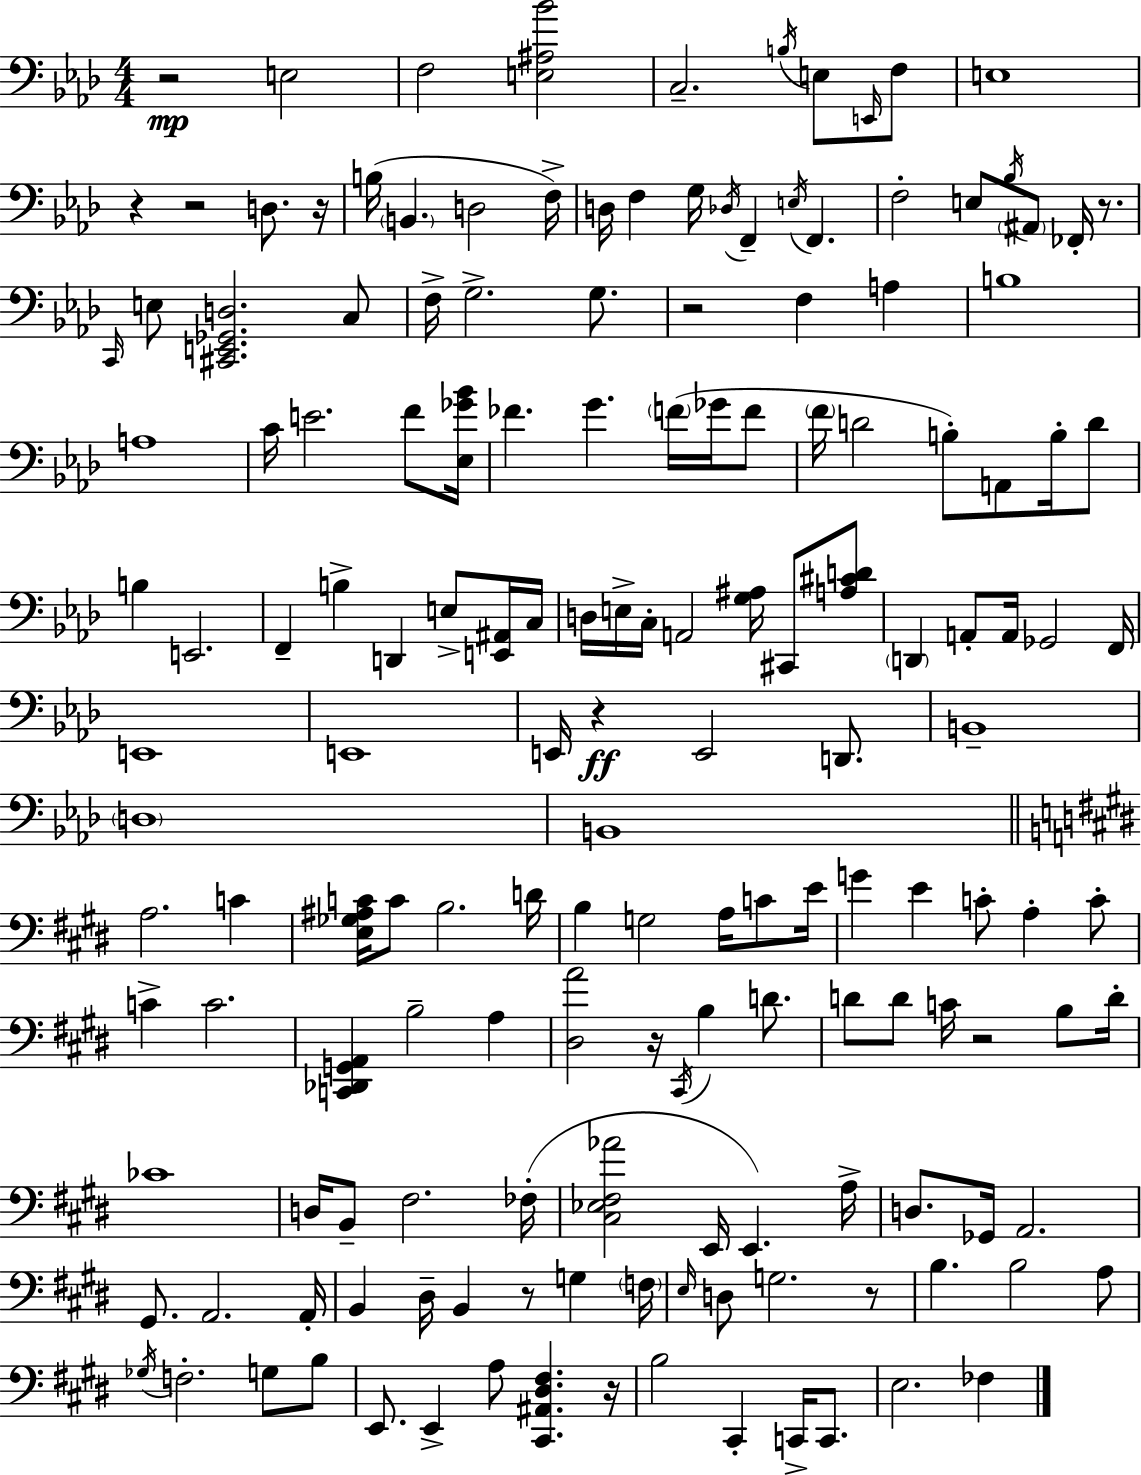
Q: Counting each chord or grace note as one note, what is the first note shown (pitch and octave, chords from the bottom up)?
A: E3